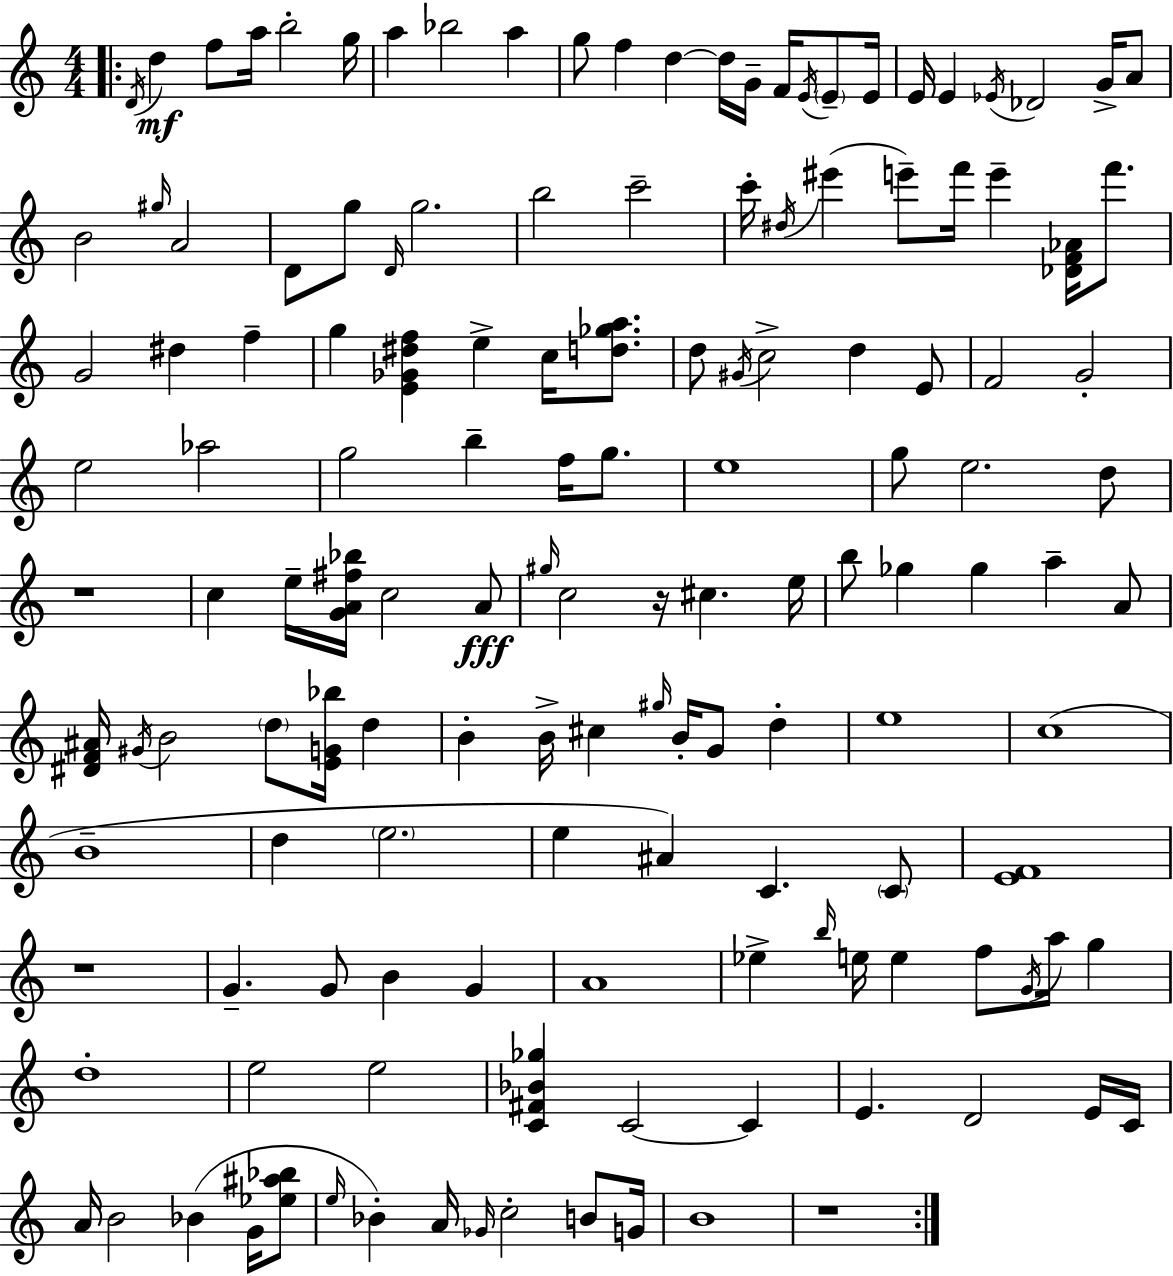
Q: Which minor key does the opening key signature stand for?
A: A minor